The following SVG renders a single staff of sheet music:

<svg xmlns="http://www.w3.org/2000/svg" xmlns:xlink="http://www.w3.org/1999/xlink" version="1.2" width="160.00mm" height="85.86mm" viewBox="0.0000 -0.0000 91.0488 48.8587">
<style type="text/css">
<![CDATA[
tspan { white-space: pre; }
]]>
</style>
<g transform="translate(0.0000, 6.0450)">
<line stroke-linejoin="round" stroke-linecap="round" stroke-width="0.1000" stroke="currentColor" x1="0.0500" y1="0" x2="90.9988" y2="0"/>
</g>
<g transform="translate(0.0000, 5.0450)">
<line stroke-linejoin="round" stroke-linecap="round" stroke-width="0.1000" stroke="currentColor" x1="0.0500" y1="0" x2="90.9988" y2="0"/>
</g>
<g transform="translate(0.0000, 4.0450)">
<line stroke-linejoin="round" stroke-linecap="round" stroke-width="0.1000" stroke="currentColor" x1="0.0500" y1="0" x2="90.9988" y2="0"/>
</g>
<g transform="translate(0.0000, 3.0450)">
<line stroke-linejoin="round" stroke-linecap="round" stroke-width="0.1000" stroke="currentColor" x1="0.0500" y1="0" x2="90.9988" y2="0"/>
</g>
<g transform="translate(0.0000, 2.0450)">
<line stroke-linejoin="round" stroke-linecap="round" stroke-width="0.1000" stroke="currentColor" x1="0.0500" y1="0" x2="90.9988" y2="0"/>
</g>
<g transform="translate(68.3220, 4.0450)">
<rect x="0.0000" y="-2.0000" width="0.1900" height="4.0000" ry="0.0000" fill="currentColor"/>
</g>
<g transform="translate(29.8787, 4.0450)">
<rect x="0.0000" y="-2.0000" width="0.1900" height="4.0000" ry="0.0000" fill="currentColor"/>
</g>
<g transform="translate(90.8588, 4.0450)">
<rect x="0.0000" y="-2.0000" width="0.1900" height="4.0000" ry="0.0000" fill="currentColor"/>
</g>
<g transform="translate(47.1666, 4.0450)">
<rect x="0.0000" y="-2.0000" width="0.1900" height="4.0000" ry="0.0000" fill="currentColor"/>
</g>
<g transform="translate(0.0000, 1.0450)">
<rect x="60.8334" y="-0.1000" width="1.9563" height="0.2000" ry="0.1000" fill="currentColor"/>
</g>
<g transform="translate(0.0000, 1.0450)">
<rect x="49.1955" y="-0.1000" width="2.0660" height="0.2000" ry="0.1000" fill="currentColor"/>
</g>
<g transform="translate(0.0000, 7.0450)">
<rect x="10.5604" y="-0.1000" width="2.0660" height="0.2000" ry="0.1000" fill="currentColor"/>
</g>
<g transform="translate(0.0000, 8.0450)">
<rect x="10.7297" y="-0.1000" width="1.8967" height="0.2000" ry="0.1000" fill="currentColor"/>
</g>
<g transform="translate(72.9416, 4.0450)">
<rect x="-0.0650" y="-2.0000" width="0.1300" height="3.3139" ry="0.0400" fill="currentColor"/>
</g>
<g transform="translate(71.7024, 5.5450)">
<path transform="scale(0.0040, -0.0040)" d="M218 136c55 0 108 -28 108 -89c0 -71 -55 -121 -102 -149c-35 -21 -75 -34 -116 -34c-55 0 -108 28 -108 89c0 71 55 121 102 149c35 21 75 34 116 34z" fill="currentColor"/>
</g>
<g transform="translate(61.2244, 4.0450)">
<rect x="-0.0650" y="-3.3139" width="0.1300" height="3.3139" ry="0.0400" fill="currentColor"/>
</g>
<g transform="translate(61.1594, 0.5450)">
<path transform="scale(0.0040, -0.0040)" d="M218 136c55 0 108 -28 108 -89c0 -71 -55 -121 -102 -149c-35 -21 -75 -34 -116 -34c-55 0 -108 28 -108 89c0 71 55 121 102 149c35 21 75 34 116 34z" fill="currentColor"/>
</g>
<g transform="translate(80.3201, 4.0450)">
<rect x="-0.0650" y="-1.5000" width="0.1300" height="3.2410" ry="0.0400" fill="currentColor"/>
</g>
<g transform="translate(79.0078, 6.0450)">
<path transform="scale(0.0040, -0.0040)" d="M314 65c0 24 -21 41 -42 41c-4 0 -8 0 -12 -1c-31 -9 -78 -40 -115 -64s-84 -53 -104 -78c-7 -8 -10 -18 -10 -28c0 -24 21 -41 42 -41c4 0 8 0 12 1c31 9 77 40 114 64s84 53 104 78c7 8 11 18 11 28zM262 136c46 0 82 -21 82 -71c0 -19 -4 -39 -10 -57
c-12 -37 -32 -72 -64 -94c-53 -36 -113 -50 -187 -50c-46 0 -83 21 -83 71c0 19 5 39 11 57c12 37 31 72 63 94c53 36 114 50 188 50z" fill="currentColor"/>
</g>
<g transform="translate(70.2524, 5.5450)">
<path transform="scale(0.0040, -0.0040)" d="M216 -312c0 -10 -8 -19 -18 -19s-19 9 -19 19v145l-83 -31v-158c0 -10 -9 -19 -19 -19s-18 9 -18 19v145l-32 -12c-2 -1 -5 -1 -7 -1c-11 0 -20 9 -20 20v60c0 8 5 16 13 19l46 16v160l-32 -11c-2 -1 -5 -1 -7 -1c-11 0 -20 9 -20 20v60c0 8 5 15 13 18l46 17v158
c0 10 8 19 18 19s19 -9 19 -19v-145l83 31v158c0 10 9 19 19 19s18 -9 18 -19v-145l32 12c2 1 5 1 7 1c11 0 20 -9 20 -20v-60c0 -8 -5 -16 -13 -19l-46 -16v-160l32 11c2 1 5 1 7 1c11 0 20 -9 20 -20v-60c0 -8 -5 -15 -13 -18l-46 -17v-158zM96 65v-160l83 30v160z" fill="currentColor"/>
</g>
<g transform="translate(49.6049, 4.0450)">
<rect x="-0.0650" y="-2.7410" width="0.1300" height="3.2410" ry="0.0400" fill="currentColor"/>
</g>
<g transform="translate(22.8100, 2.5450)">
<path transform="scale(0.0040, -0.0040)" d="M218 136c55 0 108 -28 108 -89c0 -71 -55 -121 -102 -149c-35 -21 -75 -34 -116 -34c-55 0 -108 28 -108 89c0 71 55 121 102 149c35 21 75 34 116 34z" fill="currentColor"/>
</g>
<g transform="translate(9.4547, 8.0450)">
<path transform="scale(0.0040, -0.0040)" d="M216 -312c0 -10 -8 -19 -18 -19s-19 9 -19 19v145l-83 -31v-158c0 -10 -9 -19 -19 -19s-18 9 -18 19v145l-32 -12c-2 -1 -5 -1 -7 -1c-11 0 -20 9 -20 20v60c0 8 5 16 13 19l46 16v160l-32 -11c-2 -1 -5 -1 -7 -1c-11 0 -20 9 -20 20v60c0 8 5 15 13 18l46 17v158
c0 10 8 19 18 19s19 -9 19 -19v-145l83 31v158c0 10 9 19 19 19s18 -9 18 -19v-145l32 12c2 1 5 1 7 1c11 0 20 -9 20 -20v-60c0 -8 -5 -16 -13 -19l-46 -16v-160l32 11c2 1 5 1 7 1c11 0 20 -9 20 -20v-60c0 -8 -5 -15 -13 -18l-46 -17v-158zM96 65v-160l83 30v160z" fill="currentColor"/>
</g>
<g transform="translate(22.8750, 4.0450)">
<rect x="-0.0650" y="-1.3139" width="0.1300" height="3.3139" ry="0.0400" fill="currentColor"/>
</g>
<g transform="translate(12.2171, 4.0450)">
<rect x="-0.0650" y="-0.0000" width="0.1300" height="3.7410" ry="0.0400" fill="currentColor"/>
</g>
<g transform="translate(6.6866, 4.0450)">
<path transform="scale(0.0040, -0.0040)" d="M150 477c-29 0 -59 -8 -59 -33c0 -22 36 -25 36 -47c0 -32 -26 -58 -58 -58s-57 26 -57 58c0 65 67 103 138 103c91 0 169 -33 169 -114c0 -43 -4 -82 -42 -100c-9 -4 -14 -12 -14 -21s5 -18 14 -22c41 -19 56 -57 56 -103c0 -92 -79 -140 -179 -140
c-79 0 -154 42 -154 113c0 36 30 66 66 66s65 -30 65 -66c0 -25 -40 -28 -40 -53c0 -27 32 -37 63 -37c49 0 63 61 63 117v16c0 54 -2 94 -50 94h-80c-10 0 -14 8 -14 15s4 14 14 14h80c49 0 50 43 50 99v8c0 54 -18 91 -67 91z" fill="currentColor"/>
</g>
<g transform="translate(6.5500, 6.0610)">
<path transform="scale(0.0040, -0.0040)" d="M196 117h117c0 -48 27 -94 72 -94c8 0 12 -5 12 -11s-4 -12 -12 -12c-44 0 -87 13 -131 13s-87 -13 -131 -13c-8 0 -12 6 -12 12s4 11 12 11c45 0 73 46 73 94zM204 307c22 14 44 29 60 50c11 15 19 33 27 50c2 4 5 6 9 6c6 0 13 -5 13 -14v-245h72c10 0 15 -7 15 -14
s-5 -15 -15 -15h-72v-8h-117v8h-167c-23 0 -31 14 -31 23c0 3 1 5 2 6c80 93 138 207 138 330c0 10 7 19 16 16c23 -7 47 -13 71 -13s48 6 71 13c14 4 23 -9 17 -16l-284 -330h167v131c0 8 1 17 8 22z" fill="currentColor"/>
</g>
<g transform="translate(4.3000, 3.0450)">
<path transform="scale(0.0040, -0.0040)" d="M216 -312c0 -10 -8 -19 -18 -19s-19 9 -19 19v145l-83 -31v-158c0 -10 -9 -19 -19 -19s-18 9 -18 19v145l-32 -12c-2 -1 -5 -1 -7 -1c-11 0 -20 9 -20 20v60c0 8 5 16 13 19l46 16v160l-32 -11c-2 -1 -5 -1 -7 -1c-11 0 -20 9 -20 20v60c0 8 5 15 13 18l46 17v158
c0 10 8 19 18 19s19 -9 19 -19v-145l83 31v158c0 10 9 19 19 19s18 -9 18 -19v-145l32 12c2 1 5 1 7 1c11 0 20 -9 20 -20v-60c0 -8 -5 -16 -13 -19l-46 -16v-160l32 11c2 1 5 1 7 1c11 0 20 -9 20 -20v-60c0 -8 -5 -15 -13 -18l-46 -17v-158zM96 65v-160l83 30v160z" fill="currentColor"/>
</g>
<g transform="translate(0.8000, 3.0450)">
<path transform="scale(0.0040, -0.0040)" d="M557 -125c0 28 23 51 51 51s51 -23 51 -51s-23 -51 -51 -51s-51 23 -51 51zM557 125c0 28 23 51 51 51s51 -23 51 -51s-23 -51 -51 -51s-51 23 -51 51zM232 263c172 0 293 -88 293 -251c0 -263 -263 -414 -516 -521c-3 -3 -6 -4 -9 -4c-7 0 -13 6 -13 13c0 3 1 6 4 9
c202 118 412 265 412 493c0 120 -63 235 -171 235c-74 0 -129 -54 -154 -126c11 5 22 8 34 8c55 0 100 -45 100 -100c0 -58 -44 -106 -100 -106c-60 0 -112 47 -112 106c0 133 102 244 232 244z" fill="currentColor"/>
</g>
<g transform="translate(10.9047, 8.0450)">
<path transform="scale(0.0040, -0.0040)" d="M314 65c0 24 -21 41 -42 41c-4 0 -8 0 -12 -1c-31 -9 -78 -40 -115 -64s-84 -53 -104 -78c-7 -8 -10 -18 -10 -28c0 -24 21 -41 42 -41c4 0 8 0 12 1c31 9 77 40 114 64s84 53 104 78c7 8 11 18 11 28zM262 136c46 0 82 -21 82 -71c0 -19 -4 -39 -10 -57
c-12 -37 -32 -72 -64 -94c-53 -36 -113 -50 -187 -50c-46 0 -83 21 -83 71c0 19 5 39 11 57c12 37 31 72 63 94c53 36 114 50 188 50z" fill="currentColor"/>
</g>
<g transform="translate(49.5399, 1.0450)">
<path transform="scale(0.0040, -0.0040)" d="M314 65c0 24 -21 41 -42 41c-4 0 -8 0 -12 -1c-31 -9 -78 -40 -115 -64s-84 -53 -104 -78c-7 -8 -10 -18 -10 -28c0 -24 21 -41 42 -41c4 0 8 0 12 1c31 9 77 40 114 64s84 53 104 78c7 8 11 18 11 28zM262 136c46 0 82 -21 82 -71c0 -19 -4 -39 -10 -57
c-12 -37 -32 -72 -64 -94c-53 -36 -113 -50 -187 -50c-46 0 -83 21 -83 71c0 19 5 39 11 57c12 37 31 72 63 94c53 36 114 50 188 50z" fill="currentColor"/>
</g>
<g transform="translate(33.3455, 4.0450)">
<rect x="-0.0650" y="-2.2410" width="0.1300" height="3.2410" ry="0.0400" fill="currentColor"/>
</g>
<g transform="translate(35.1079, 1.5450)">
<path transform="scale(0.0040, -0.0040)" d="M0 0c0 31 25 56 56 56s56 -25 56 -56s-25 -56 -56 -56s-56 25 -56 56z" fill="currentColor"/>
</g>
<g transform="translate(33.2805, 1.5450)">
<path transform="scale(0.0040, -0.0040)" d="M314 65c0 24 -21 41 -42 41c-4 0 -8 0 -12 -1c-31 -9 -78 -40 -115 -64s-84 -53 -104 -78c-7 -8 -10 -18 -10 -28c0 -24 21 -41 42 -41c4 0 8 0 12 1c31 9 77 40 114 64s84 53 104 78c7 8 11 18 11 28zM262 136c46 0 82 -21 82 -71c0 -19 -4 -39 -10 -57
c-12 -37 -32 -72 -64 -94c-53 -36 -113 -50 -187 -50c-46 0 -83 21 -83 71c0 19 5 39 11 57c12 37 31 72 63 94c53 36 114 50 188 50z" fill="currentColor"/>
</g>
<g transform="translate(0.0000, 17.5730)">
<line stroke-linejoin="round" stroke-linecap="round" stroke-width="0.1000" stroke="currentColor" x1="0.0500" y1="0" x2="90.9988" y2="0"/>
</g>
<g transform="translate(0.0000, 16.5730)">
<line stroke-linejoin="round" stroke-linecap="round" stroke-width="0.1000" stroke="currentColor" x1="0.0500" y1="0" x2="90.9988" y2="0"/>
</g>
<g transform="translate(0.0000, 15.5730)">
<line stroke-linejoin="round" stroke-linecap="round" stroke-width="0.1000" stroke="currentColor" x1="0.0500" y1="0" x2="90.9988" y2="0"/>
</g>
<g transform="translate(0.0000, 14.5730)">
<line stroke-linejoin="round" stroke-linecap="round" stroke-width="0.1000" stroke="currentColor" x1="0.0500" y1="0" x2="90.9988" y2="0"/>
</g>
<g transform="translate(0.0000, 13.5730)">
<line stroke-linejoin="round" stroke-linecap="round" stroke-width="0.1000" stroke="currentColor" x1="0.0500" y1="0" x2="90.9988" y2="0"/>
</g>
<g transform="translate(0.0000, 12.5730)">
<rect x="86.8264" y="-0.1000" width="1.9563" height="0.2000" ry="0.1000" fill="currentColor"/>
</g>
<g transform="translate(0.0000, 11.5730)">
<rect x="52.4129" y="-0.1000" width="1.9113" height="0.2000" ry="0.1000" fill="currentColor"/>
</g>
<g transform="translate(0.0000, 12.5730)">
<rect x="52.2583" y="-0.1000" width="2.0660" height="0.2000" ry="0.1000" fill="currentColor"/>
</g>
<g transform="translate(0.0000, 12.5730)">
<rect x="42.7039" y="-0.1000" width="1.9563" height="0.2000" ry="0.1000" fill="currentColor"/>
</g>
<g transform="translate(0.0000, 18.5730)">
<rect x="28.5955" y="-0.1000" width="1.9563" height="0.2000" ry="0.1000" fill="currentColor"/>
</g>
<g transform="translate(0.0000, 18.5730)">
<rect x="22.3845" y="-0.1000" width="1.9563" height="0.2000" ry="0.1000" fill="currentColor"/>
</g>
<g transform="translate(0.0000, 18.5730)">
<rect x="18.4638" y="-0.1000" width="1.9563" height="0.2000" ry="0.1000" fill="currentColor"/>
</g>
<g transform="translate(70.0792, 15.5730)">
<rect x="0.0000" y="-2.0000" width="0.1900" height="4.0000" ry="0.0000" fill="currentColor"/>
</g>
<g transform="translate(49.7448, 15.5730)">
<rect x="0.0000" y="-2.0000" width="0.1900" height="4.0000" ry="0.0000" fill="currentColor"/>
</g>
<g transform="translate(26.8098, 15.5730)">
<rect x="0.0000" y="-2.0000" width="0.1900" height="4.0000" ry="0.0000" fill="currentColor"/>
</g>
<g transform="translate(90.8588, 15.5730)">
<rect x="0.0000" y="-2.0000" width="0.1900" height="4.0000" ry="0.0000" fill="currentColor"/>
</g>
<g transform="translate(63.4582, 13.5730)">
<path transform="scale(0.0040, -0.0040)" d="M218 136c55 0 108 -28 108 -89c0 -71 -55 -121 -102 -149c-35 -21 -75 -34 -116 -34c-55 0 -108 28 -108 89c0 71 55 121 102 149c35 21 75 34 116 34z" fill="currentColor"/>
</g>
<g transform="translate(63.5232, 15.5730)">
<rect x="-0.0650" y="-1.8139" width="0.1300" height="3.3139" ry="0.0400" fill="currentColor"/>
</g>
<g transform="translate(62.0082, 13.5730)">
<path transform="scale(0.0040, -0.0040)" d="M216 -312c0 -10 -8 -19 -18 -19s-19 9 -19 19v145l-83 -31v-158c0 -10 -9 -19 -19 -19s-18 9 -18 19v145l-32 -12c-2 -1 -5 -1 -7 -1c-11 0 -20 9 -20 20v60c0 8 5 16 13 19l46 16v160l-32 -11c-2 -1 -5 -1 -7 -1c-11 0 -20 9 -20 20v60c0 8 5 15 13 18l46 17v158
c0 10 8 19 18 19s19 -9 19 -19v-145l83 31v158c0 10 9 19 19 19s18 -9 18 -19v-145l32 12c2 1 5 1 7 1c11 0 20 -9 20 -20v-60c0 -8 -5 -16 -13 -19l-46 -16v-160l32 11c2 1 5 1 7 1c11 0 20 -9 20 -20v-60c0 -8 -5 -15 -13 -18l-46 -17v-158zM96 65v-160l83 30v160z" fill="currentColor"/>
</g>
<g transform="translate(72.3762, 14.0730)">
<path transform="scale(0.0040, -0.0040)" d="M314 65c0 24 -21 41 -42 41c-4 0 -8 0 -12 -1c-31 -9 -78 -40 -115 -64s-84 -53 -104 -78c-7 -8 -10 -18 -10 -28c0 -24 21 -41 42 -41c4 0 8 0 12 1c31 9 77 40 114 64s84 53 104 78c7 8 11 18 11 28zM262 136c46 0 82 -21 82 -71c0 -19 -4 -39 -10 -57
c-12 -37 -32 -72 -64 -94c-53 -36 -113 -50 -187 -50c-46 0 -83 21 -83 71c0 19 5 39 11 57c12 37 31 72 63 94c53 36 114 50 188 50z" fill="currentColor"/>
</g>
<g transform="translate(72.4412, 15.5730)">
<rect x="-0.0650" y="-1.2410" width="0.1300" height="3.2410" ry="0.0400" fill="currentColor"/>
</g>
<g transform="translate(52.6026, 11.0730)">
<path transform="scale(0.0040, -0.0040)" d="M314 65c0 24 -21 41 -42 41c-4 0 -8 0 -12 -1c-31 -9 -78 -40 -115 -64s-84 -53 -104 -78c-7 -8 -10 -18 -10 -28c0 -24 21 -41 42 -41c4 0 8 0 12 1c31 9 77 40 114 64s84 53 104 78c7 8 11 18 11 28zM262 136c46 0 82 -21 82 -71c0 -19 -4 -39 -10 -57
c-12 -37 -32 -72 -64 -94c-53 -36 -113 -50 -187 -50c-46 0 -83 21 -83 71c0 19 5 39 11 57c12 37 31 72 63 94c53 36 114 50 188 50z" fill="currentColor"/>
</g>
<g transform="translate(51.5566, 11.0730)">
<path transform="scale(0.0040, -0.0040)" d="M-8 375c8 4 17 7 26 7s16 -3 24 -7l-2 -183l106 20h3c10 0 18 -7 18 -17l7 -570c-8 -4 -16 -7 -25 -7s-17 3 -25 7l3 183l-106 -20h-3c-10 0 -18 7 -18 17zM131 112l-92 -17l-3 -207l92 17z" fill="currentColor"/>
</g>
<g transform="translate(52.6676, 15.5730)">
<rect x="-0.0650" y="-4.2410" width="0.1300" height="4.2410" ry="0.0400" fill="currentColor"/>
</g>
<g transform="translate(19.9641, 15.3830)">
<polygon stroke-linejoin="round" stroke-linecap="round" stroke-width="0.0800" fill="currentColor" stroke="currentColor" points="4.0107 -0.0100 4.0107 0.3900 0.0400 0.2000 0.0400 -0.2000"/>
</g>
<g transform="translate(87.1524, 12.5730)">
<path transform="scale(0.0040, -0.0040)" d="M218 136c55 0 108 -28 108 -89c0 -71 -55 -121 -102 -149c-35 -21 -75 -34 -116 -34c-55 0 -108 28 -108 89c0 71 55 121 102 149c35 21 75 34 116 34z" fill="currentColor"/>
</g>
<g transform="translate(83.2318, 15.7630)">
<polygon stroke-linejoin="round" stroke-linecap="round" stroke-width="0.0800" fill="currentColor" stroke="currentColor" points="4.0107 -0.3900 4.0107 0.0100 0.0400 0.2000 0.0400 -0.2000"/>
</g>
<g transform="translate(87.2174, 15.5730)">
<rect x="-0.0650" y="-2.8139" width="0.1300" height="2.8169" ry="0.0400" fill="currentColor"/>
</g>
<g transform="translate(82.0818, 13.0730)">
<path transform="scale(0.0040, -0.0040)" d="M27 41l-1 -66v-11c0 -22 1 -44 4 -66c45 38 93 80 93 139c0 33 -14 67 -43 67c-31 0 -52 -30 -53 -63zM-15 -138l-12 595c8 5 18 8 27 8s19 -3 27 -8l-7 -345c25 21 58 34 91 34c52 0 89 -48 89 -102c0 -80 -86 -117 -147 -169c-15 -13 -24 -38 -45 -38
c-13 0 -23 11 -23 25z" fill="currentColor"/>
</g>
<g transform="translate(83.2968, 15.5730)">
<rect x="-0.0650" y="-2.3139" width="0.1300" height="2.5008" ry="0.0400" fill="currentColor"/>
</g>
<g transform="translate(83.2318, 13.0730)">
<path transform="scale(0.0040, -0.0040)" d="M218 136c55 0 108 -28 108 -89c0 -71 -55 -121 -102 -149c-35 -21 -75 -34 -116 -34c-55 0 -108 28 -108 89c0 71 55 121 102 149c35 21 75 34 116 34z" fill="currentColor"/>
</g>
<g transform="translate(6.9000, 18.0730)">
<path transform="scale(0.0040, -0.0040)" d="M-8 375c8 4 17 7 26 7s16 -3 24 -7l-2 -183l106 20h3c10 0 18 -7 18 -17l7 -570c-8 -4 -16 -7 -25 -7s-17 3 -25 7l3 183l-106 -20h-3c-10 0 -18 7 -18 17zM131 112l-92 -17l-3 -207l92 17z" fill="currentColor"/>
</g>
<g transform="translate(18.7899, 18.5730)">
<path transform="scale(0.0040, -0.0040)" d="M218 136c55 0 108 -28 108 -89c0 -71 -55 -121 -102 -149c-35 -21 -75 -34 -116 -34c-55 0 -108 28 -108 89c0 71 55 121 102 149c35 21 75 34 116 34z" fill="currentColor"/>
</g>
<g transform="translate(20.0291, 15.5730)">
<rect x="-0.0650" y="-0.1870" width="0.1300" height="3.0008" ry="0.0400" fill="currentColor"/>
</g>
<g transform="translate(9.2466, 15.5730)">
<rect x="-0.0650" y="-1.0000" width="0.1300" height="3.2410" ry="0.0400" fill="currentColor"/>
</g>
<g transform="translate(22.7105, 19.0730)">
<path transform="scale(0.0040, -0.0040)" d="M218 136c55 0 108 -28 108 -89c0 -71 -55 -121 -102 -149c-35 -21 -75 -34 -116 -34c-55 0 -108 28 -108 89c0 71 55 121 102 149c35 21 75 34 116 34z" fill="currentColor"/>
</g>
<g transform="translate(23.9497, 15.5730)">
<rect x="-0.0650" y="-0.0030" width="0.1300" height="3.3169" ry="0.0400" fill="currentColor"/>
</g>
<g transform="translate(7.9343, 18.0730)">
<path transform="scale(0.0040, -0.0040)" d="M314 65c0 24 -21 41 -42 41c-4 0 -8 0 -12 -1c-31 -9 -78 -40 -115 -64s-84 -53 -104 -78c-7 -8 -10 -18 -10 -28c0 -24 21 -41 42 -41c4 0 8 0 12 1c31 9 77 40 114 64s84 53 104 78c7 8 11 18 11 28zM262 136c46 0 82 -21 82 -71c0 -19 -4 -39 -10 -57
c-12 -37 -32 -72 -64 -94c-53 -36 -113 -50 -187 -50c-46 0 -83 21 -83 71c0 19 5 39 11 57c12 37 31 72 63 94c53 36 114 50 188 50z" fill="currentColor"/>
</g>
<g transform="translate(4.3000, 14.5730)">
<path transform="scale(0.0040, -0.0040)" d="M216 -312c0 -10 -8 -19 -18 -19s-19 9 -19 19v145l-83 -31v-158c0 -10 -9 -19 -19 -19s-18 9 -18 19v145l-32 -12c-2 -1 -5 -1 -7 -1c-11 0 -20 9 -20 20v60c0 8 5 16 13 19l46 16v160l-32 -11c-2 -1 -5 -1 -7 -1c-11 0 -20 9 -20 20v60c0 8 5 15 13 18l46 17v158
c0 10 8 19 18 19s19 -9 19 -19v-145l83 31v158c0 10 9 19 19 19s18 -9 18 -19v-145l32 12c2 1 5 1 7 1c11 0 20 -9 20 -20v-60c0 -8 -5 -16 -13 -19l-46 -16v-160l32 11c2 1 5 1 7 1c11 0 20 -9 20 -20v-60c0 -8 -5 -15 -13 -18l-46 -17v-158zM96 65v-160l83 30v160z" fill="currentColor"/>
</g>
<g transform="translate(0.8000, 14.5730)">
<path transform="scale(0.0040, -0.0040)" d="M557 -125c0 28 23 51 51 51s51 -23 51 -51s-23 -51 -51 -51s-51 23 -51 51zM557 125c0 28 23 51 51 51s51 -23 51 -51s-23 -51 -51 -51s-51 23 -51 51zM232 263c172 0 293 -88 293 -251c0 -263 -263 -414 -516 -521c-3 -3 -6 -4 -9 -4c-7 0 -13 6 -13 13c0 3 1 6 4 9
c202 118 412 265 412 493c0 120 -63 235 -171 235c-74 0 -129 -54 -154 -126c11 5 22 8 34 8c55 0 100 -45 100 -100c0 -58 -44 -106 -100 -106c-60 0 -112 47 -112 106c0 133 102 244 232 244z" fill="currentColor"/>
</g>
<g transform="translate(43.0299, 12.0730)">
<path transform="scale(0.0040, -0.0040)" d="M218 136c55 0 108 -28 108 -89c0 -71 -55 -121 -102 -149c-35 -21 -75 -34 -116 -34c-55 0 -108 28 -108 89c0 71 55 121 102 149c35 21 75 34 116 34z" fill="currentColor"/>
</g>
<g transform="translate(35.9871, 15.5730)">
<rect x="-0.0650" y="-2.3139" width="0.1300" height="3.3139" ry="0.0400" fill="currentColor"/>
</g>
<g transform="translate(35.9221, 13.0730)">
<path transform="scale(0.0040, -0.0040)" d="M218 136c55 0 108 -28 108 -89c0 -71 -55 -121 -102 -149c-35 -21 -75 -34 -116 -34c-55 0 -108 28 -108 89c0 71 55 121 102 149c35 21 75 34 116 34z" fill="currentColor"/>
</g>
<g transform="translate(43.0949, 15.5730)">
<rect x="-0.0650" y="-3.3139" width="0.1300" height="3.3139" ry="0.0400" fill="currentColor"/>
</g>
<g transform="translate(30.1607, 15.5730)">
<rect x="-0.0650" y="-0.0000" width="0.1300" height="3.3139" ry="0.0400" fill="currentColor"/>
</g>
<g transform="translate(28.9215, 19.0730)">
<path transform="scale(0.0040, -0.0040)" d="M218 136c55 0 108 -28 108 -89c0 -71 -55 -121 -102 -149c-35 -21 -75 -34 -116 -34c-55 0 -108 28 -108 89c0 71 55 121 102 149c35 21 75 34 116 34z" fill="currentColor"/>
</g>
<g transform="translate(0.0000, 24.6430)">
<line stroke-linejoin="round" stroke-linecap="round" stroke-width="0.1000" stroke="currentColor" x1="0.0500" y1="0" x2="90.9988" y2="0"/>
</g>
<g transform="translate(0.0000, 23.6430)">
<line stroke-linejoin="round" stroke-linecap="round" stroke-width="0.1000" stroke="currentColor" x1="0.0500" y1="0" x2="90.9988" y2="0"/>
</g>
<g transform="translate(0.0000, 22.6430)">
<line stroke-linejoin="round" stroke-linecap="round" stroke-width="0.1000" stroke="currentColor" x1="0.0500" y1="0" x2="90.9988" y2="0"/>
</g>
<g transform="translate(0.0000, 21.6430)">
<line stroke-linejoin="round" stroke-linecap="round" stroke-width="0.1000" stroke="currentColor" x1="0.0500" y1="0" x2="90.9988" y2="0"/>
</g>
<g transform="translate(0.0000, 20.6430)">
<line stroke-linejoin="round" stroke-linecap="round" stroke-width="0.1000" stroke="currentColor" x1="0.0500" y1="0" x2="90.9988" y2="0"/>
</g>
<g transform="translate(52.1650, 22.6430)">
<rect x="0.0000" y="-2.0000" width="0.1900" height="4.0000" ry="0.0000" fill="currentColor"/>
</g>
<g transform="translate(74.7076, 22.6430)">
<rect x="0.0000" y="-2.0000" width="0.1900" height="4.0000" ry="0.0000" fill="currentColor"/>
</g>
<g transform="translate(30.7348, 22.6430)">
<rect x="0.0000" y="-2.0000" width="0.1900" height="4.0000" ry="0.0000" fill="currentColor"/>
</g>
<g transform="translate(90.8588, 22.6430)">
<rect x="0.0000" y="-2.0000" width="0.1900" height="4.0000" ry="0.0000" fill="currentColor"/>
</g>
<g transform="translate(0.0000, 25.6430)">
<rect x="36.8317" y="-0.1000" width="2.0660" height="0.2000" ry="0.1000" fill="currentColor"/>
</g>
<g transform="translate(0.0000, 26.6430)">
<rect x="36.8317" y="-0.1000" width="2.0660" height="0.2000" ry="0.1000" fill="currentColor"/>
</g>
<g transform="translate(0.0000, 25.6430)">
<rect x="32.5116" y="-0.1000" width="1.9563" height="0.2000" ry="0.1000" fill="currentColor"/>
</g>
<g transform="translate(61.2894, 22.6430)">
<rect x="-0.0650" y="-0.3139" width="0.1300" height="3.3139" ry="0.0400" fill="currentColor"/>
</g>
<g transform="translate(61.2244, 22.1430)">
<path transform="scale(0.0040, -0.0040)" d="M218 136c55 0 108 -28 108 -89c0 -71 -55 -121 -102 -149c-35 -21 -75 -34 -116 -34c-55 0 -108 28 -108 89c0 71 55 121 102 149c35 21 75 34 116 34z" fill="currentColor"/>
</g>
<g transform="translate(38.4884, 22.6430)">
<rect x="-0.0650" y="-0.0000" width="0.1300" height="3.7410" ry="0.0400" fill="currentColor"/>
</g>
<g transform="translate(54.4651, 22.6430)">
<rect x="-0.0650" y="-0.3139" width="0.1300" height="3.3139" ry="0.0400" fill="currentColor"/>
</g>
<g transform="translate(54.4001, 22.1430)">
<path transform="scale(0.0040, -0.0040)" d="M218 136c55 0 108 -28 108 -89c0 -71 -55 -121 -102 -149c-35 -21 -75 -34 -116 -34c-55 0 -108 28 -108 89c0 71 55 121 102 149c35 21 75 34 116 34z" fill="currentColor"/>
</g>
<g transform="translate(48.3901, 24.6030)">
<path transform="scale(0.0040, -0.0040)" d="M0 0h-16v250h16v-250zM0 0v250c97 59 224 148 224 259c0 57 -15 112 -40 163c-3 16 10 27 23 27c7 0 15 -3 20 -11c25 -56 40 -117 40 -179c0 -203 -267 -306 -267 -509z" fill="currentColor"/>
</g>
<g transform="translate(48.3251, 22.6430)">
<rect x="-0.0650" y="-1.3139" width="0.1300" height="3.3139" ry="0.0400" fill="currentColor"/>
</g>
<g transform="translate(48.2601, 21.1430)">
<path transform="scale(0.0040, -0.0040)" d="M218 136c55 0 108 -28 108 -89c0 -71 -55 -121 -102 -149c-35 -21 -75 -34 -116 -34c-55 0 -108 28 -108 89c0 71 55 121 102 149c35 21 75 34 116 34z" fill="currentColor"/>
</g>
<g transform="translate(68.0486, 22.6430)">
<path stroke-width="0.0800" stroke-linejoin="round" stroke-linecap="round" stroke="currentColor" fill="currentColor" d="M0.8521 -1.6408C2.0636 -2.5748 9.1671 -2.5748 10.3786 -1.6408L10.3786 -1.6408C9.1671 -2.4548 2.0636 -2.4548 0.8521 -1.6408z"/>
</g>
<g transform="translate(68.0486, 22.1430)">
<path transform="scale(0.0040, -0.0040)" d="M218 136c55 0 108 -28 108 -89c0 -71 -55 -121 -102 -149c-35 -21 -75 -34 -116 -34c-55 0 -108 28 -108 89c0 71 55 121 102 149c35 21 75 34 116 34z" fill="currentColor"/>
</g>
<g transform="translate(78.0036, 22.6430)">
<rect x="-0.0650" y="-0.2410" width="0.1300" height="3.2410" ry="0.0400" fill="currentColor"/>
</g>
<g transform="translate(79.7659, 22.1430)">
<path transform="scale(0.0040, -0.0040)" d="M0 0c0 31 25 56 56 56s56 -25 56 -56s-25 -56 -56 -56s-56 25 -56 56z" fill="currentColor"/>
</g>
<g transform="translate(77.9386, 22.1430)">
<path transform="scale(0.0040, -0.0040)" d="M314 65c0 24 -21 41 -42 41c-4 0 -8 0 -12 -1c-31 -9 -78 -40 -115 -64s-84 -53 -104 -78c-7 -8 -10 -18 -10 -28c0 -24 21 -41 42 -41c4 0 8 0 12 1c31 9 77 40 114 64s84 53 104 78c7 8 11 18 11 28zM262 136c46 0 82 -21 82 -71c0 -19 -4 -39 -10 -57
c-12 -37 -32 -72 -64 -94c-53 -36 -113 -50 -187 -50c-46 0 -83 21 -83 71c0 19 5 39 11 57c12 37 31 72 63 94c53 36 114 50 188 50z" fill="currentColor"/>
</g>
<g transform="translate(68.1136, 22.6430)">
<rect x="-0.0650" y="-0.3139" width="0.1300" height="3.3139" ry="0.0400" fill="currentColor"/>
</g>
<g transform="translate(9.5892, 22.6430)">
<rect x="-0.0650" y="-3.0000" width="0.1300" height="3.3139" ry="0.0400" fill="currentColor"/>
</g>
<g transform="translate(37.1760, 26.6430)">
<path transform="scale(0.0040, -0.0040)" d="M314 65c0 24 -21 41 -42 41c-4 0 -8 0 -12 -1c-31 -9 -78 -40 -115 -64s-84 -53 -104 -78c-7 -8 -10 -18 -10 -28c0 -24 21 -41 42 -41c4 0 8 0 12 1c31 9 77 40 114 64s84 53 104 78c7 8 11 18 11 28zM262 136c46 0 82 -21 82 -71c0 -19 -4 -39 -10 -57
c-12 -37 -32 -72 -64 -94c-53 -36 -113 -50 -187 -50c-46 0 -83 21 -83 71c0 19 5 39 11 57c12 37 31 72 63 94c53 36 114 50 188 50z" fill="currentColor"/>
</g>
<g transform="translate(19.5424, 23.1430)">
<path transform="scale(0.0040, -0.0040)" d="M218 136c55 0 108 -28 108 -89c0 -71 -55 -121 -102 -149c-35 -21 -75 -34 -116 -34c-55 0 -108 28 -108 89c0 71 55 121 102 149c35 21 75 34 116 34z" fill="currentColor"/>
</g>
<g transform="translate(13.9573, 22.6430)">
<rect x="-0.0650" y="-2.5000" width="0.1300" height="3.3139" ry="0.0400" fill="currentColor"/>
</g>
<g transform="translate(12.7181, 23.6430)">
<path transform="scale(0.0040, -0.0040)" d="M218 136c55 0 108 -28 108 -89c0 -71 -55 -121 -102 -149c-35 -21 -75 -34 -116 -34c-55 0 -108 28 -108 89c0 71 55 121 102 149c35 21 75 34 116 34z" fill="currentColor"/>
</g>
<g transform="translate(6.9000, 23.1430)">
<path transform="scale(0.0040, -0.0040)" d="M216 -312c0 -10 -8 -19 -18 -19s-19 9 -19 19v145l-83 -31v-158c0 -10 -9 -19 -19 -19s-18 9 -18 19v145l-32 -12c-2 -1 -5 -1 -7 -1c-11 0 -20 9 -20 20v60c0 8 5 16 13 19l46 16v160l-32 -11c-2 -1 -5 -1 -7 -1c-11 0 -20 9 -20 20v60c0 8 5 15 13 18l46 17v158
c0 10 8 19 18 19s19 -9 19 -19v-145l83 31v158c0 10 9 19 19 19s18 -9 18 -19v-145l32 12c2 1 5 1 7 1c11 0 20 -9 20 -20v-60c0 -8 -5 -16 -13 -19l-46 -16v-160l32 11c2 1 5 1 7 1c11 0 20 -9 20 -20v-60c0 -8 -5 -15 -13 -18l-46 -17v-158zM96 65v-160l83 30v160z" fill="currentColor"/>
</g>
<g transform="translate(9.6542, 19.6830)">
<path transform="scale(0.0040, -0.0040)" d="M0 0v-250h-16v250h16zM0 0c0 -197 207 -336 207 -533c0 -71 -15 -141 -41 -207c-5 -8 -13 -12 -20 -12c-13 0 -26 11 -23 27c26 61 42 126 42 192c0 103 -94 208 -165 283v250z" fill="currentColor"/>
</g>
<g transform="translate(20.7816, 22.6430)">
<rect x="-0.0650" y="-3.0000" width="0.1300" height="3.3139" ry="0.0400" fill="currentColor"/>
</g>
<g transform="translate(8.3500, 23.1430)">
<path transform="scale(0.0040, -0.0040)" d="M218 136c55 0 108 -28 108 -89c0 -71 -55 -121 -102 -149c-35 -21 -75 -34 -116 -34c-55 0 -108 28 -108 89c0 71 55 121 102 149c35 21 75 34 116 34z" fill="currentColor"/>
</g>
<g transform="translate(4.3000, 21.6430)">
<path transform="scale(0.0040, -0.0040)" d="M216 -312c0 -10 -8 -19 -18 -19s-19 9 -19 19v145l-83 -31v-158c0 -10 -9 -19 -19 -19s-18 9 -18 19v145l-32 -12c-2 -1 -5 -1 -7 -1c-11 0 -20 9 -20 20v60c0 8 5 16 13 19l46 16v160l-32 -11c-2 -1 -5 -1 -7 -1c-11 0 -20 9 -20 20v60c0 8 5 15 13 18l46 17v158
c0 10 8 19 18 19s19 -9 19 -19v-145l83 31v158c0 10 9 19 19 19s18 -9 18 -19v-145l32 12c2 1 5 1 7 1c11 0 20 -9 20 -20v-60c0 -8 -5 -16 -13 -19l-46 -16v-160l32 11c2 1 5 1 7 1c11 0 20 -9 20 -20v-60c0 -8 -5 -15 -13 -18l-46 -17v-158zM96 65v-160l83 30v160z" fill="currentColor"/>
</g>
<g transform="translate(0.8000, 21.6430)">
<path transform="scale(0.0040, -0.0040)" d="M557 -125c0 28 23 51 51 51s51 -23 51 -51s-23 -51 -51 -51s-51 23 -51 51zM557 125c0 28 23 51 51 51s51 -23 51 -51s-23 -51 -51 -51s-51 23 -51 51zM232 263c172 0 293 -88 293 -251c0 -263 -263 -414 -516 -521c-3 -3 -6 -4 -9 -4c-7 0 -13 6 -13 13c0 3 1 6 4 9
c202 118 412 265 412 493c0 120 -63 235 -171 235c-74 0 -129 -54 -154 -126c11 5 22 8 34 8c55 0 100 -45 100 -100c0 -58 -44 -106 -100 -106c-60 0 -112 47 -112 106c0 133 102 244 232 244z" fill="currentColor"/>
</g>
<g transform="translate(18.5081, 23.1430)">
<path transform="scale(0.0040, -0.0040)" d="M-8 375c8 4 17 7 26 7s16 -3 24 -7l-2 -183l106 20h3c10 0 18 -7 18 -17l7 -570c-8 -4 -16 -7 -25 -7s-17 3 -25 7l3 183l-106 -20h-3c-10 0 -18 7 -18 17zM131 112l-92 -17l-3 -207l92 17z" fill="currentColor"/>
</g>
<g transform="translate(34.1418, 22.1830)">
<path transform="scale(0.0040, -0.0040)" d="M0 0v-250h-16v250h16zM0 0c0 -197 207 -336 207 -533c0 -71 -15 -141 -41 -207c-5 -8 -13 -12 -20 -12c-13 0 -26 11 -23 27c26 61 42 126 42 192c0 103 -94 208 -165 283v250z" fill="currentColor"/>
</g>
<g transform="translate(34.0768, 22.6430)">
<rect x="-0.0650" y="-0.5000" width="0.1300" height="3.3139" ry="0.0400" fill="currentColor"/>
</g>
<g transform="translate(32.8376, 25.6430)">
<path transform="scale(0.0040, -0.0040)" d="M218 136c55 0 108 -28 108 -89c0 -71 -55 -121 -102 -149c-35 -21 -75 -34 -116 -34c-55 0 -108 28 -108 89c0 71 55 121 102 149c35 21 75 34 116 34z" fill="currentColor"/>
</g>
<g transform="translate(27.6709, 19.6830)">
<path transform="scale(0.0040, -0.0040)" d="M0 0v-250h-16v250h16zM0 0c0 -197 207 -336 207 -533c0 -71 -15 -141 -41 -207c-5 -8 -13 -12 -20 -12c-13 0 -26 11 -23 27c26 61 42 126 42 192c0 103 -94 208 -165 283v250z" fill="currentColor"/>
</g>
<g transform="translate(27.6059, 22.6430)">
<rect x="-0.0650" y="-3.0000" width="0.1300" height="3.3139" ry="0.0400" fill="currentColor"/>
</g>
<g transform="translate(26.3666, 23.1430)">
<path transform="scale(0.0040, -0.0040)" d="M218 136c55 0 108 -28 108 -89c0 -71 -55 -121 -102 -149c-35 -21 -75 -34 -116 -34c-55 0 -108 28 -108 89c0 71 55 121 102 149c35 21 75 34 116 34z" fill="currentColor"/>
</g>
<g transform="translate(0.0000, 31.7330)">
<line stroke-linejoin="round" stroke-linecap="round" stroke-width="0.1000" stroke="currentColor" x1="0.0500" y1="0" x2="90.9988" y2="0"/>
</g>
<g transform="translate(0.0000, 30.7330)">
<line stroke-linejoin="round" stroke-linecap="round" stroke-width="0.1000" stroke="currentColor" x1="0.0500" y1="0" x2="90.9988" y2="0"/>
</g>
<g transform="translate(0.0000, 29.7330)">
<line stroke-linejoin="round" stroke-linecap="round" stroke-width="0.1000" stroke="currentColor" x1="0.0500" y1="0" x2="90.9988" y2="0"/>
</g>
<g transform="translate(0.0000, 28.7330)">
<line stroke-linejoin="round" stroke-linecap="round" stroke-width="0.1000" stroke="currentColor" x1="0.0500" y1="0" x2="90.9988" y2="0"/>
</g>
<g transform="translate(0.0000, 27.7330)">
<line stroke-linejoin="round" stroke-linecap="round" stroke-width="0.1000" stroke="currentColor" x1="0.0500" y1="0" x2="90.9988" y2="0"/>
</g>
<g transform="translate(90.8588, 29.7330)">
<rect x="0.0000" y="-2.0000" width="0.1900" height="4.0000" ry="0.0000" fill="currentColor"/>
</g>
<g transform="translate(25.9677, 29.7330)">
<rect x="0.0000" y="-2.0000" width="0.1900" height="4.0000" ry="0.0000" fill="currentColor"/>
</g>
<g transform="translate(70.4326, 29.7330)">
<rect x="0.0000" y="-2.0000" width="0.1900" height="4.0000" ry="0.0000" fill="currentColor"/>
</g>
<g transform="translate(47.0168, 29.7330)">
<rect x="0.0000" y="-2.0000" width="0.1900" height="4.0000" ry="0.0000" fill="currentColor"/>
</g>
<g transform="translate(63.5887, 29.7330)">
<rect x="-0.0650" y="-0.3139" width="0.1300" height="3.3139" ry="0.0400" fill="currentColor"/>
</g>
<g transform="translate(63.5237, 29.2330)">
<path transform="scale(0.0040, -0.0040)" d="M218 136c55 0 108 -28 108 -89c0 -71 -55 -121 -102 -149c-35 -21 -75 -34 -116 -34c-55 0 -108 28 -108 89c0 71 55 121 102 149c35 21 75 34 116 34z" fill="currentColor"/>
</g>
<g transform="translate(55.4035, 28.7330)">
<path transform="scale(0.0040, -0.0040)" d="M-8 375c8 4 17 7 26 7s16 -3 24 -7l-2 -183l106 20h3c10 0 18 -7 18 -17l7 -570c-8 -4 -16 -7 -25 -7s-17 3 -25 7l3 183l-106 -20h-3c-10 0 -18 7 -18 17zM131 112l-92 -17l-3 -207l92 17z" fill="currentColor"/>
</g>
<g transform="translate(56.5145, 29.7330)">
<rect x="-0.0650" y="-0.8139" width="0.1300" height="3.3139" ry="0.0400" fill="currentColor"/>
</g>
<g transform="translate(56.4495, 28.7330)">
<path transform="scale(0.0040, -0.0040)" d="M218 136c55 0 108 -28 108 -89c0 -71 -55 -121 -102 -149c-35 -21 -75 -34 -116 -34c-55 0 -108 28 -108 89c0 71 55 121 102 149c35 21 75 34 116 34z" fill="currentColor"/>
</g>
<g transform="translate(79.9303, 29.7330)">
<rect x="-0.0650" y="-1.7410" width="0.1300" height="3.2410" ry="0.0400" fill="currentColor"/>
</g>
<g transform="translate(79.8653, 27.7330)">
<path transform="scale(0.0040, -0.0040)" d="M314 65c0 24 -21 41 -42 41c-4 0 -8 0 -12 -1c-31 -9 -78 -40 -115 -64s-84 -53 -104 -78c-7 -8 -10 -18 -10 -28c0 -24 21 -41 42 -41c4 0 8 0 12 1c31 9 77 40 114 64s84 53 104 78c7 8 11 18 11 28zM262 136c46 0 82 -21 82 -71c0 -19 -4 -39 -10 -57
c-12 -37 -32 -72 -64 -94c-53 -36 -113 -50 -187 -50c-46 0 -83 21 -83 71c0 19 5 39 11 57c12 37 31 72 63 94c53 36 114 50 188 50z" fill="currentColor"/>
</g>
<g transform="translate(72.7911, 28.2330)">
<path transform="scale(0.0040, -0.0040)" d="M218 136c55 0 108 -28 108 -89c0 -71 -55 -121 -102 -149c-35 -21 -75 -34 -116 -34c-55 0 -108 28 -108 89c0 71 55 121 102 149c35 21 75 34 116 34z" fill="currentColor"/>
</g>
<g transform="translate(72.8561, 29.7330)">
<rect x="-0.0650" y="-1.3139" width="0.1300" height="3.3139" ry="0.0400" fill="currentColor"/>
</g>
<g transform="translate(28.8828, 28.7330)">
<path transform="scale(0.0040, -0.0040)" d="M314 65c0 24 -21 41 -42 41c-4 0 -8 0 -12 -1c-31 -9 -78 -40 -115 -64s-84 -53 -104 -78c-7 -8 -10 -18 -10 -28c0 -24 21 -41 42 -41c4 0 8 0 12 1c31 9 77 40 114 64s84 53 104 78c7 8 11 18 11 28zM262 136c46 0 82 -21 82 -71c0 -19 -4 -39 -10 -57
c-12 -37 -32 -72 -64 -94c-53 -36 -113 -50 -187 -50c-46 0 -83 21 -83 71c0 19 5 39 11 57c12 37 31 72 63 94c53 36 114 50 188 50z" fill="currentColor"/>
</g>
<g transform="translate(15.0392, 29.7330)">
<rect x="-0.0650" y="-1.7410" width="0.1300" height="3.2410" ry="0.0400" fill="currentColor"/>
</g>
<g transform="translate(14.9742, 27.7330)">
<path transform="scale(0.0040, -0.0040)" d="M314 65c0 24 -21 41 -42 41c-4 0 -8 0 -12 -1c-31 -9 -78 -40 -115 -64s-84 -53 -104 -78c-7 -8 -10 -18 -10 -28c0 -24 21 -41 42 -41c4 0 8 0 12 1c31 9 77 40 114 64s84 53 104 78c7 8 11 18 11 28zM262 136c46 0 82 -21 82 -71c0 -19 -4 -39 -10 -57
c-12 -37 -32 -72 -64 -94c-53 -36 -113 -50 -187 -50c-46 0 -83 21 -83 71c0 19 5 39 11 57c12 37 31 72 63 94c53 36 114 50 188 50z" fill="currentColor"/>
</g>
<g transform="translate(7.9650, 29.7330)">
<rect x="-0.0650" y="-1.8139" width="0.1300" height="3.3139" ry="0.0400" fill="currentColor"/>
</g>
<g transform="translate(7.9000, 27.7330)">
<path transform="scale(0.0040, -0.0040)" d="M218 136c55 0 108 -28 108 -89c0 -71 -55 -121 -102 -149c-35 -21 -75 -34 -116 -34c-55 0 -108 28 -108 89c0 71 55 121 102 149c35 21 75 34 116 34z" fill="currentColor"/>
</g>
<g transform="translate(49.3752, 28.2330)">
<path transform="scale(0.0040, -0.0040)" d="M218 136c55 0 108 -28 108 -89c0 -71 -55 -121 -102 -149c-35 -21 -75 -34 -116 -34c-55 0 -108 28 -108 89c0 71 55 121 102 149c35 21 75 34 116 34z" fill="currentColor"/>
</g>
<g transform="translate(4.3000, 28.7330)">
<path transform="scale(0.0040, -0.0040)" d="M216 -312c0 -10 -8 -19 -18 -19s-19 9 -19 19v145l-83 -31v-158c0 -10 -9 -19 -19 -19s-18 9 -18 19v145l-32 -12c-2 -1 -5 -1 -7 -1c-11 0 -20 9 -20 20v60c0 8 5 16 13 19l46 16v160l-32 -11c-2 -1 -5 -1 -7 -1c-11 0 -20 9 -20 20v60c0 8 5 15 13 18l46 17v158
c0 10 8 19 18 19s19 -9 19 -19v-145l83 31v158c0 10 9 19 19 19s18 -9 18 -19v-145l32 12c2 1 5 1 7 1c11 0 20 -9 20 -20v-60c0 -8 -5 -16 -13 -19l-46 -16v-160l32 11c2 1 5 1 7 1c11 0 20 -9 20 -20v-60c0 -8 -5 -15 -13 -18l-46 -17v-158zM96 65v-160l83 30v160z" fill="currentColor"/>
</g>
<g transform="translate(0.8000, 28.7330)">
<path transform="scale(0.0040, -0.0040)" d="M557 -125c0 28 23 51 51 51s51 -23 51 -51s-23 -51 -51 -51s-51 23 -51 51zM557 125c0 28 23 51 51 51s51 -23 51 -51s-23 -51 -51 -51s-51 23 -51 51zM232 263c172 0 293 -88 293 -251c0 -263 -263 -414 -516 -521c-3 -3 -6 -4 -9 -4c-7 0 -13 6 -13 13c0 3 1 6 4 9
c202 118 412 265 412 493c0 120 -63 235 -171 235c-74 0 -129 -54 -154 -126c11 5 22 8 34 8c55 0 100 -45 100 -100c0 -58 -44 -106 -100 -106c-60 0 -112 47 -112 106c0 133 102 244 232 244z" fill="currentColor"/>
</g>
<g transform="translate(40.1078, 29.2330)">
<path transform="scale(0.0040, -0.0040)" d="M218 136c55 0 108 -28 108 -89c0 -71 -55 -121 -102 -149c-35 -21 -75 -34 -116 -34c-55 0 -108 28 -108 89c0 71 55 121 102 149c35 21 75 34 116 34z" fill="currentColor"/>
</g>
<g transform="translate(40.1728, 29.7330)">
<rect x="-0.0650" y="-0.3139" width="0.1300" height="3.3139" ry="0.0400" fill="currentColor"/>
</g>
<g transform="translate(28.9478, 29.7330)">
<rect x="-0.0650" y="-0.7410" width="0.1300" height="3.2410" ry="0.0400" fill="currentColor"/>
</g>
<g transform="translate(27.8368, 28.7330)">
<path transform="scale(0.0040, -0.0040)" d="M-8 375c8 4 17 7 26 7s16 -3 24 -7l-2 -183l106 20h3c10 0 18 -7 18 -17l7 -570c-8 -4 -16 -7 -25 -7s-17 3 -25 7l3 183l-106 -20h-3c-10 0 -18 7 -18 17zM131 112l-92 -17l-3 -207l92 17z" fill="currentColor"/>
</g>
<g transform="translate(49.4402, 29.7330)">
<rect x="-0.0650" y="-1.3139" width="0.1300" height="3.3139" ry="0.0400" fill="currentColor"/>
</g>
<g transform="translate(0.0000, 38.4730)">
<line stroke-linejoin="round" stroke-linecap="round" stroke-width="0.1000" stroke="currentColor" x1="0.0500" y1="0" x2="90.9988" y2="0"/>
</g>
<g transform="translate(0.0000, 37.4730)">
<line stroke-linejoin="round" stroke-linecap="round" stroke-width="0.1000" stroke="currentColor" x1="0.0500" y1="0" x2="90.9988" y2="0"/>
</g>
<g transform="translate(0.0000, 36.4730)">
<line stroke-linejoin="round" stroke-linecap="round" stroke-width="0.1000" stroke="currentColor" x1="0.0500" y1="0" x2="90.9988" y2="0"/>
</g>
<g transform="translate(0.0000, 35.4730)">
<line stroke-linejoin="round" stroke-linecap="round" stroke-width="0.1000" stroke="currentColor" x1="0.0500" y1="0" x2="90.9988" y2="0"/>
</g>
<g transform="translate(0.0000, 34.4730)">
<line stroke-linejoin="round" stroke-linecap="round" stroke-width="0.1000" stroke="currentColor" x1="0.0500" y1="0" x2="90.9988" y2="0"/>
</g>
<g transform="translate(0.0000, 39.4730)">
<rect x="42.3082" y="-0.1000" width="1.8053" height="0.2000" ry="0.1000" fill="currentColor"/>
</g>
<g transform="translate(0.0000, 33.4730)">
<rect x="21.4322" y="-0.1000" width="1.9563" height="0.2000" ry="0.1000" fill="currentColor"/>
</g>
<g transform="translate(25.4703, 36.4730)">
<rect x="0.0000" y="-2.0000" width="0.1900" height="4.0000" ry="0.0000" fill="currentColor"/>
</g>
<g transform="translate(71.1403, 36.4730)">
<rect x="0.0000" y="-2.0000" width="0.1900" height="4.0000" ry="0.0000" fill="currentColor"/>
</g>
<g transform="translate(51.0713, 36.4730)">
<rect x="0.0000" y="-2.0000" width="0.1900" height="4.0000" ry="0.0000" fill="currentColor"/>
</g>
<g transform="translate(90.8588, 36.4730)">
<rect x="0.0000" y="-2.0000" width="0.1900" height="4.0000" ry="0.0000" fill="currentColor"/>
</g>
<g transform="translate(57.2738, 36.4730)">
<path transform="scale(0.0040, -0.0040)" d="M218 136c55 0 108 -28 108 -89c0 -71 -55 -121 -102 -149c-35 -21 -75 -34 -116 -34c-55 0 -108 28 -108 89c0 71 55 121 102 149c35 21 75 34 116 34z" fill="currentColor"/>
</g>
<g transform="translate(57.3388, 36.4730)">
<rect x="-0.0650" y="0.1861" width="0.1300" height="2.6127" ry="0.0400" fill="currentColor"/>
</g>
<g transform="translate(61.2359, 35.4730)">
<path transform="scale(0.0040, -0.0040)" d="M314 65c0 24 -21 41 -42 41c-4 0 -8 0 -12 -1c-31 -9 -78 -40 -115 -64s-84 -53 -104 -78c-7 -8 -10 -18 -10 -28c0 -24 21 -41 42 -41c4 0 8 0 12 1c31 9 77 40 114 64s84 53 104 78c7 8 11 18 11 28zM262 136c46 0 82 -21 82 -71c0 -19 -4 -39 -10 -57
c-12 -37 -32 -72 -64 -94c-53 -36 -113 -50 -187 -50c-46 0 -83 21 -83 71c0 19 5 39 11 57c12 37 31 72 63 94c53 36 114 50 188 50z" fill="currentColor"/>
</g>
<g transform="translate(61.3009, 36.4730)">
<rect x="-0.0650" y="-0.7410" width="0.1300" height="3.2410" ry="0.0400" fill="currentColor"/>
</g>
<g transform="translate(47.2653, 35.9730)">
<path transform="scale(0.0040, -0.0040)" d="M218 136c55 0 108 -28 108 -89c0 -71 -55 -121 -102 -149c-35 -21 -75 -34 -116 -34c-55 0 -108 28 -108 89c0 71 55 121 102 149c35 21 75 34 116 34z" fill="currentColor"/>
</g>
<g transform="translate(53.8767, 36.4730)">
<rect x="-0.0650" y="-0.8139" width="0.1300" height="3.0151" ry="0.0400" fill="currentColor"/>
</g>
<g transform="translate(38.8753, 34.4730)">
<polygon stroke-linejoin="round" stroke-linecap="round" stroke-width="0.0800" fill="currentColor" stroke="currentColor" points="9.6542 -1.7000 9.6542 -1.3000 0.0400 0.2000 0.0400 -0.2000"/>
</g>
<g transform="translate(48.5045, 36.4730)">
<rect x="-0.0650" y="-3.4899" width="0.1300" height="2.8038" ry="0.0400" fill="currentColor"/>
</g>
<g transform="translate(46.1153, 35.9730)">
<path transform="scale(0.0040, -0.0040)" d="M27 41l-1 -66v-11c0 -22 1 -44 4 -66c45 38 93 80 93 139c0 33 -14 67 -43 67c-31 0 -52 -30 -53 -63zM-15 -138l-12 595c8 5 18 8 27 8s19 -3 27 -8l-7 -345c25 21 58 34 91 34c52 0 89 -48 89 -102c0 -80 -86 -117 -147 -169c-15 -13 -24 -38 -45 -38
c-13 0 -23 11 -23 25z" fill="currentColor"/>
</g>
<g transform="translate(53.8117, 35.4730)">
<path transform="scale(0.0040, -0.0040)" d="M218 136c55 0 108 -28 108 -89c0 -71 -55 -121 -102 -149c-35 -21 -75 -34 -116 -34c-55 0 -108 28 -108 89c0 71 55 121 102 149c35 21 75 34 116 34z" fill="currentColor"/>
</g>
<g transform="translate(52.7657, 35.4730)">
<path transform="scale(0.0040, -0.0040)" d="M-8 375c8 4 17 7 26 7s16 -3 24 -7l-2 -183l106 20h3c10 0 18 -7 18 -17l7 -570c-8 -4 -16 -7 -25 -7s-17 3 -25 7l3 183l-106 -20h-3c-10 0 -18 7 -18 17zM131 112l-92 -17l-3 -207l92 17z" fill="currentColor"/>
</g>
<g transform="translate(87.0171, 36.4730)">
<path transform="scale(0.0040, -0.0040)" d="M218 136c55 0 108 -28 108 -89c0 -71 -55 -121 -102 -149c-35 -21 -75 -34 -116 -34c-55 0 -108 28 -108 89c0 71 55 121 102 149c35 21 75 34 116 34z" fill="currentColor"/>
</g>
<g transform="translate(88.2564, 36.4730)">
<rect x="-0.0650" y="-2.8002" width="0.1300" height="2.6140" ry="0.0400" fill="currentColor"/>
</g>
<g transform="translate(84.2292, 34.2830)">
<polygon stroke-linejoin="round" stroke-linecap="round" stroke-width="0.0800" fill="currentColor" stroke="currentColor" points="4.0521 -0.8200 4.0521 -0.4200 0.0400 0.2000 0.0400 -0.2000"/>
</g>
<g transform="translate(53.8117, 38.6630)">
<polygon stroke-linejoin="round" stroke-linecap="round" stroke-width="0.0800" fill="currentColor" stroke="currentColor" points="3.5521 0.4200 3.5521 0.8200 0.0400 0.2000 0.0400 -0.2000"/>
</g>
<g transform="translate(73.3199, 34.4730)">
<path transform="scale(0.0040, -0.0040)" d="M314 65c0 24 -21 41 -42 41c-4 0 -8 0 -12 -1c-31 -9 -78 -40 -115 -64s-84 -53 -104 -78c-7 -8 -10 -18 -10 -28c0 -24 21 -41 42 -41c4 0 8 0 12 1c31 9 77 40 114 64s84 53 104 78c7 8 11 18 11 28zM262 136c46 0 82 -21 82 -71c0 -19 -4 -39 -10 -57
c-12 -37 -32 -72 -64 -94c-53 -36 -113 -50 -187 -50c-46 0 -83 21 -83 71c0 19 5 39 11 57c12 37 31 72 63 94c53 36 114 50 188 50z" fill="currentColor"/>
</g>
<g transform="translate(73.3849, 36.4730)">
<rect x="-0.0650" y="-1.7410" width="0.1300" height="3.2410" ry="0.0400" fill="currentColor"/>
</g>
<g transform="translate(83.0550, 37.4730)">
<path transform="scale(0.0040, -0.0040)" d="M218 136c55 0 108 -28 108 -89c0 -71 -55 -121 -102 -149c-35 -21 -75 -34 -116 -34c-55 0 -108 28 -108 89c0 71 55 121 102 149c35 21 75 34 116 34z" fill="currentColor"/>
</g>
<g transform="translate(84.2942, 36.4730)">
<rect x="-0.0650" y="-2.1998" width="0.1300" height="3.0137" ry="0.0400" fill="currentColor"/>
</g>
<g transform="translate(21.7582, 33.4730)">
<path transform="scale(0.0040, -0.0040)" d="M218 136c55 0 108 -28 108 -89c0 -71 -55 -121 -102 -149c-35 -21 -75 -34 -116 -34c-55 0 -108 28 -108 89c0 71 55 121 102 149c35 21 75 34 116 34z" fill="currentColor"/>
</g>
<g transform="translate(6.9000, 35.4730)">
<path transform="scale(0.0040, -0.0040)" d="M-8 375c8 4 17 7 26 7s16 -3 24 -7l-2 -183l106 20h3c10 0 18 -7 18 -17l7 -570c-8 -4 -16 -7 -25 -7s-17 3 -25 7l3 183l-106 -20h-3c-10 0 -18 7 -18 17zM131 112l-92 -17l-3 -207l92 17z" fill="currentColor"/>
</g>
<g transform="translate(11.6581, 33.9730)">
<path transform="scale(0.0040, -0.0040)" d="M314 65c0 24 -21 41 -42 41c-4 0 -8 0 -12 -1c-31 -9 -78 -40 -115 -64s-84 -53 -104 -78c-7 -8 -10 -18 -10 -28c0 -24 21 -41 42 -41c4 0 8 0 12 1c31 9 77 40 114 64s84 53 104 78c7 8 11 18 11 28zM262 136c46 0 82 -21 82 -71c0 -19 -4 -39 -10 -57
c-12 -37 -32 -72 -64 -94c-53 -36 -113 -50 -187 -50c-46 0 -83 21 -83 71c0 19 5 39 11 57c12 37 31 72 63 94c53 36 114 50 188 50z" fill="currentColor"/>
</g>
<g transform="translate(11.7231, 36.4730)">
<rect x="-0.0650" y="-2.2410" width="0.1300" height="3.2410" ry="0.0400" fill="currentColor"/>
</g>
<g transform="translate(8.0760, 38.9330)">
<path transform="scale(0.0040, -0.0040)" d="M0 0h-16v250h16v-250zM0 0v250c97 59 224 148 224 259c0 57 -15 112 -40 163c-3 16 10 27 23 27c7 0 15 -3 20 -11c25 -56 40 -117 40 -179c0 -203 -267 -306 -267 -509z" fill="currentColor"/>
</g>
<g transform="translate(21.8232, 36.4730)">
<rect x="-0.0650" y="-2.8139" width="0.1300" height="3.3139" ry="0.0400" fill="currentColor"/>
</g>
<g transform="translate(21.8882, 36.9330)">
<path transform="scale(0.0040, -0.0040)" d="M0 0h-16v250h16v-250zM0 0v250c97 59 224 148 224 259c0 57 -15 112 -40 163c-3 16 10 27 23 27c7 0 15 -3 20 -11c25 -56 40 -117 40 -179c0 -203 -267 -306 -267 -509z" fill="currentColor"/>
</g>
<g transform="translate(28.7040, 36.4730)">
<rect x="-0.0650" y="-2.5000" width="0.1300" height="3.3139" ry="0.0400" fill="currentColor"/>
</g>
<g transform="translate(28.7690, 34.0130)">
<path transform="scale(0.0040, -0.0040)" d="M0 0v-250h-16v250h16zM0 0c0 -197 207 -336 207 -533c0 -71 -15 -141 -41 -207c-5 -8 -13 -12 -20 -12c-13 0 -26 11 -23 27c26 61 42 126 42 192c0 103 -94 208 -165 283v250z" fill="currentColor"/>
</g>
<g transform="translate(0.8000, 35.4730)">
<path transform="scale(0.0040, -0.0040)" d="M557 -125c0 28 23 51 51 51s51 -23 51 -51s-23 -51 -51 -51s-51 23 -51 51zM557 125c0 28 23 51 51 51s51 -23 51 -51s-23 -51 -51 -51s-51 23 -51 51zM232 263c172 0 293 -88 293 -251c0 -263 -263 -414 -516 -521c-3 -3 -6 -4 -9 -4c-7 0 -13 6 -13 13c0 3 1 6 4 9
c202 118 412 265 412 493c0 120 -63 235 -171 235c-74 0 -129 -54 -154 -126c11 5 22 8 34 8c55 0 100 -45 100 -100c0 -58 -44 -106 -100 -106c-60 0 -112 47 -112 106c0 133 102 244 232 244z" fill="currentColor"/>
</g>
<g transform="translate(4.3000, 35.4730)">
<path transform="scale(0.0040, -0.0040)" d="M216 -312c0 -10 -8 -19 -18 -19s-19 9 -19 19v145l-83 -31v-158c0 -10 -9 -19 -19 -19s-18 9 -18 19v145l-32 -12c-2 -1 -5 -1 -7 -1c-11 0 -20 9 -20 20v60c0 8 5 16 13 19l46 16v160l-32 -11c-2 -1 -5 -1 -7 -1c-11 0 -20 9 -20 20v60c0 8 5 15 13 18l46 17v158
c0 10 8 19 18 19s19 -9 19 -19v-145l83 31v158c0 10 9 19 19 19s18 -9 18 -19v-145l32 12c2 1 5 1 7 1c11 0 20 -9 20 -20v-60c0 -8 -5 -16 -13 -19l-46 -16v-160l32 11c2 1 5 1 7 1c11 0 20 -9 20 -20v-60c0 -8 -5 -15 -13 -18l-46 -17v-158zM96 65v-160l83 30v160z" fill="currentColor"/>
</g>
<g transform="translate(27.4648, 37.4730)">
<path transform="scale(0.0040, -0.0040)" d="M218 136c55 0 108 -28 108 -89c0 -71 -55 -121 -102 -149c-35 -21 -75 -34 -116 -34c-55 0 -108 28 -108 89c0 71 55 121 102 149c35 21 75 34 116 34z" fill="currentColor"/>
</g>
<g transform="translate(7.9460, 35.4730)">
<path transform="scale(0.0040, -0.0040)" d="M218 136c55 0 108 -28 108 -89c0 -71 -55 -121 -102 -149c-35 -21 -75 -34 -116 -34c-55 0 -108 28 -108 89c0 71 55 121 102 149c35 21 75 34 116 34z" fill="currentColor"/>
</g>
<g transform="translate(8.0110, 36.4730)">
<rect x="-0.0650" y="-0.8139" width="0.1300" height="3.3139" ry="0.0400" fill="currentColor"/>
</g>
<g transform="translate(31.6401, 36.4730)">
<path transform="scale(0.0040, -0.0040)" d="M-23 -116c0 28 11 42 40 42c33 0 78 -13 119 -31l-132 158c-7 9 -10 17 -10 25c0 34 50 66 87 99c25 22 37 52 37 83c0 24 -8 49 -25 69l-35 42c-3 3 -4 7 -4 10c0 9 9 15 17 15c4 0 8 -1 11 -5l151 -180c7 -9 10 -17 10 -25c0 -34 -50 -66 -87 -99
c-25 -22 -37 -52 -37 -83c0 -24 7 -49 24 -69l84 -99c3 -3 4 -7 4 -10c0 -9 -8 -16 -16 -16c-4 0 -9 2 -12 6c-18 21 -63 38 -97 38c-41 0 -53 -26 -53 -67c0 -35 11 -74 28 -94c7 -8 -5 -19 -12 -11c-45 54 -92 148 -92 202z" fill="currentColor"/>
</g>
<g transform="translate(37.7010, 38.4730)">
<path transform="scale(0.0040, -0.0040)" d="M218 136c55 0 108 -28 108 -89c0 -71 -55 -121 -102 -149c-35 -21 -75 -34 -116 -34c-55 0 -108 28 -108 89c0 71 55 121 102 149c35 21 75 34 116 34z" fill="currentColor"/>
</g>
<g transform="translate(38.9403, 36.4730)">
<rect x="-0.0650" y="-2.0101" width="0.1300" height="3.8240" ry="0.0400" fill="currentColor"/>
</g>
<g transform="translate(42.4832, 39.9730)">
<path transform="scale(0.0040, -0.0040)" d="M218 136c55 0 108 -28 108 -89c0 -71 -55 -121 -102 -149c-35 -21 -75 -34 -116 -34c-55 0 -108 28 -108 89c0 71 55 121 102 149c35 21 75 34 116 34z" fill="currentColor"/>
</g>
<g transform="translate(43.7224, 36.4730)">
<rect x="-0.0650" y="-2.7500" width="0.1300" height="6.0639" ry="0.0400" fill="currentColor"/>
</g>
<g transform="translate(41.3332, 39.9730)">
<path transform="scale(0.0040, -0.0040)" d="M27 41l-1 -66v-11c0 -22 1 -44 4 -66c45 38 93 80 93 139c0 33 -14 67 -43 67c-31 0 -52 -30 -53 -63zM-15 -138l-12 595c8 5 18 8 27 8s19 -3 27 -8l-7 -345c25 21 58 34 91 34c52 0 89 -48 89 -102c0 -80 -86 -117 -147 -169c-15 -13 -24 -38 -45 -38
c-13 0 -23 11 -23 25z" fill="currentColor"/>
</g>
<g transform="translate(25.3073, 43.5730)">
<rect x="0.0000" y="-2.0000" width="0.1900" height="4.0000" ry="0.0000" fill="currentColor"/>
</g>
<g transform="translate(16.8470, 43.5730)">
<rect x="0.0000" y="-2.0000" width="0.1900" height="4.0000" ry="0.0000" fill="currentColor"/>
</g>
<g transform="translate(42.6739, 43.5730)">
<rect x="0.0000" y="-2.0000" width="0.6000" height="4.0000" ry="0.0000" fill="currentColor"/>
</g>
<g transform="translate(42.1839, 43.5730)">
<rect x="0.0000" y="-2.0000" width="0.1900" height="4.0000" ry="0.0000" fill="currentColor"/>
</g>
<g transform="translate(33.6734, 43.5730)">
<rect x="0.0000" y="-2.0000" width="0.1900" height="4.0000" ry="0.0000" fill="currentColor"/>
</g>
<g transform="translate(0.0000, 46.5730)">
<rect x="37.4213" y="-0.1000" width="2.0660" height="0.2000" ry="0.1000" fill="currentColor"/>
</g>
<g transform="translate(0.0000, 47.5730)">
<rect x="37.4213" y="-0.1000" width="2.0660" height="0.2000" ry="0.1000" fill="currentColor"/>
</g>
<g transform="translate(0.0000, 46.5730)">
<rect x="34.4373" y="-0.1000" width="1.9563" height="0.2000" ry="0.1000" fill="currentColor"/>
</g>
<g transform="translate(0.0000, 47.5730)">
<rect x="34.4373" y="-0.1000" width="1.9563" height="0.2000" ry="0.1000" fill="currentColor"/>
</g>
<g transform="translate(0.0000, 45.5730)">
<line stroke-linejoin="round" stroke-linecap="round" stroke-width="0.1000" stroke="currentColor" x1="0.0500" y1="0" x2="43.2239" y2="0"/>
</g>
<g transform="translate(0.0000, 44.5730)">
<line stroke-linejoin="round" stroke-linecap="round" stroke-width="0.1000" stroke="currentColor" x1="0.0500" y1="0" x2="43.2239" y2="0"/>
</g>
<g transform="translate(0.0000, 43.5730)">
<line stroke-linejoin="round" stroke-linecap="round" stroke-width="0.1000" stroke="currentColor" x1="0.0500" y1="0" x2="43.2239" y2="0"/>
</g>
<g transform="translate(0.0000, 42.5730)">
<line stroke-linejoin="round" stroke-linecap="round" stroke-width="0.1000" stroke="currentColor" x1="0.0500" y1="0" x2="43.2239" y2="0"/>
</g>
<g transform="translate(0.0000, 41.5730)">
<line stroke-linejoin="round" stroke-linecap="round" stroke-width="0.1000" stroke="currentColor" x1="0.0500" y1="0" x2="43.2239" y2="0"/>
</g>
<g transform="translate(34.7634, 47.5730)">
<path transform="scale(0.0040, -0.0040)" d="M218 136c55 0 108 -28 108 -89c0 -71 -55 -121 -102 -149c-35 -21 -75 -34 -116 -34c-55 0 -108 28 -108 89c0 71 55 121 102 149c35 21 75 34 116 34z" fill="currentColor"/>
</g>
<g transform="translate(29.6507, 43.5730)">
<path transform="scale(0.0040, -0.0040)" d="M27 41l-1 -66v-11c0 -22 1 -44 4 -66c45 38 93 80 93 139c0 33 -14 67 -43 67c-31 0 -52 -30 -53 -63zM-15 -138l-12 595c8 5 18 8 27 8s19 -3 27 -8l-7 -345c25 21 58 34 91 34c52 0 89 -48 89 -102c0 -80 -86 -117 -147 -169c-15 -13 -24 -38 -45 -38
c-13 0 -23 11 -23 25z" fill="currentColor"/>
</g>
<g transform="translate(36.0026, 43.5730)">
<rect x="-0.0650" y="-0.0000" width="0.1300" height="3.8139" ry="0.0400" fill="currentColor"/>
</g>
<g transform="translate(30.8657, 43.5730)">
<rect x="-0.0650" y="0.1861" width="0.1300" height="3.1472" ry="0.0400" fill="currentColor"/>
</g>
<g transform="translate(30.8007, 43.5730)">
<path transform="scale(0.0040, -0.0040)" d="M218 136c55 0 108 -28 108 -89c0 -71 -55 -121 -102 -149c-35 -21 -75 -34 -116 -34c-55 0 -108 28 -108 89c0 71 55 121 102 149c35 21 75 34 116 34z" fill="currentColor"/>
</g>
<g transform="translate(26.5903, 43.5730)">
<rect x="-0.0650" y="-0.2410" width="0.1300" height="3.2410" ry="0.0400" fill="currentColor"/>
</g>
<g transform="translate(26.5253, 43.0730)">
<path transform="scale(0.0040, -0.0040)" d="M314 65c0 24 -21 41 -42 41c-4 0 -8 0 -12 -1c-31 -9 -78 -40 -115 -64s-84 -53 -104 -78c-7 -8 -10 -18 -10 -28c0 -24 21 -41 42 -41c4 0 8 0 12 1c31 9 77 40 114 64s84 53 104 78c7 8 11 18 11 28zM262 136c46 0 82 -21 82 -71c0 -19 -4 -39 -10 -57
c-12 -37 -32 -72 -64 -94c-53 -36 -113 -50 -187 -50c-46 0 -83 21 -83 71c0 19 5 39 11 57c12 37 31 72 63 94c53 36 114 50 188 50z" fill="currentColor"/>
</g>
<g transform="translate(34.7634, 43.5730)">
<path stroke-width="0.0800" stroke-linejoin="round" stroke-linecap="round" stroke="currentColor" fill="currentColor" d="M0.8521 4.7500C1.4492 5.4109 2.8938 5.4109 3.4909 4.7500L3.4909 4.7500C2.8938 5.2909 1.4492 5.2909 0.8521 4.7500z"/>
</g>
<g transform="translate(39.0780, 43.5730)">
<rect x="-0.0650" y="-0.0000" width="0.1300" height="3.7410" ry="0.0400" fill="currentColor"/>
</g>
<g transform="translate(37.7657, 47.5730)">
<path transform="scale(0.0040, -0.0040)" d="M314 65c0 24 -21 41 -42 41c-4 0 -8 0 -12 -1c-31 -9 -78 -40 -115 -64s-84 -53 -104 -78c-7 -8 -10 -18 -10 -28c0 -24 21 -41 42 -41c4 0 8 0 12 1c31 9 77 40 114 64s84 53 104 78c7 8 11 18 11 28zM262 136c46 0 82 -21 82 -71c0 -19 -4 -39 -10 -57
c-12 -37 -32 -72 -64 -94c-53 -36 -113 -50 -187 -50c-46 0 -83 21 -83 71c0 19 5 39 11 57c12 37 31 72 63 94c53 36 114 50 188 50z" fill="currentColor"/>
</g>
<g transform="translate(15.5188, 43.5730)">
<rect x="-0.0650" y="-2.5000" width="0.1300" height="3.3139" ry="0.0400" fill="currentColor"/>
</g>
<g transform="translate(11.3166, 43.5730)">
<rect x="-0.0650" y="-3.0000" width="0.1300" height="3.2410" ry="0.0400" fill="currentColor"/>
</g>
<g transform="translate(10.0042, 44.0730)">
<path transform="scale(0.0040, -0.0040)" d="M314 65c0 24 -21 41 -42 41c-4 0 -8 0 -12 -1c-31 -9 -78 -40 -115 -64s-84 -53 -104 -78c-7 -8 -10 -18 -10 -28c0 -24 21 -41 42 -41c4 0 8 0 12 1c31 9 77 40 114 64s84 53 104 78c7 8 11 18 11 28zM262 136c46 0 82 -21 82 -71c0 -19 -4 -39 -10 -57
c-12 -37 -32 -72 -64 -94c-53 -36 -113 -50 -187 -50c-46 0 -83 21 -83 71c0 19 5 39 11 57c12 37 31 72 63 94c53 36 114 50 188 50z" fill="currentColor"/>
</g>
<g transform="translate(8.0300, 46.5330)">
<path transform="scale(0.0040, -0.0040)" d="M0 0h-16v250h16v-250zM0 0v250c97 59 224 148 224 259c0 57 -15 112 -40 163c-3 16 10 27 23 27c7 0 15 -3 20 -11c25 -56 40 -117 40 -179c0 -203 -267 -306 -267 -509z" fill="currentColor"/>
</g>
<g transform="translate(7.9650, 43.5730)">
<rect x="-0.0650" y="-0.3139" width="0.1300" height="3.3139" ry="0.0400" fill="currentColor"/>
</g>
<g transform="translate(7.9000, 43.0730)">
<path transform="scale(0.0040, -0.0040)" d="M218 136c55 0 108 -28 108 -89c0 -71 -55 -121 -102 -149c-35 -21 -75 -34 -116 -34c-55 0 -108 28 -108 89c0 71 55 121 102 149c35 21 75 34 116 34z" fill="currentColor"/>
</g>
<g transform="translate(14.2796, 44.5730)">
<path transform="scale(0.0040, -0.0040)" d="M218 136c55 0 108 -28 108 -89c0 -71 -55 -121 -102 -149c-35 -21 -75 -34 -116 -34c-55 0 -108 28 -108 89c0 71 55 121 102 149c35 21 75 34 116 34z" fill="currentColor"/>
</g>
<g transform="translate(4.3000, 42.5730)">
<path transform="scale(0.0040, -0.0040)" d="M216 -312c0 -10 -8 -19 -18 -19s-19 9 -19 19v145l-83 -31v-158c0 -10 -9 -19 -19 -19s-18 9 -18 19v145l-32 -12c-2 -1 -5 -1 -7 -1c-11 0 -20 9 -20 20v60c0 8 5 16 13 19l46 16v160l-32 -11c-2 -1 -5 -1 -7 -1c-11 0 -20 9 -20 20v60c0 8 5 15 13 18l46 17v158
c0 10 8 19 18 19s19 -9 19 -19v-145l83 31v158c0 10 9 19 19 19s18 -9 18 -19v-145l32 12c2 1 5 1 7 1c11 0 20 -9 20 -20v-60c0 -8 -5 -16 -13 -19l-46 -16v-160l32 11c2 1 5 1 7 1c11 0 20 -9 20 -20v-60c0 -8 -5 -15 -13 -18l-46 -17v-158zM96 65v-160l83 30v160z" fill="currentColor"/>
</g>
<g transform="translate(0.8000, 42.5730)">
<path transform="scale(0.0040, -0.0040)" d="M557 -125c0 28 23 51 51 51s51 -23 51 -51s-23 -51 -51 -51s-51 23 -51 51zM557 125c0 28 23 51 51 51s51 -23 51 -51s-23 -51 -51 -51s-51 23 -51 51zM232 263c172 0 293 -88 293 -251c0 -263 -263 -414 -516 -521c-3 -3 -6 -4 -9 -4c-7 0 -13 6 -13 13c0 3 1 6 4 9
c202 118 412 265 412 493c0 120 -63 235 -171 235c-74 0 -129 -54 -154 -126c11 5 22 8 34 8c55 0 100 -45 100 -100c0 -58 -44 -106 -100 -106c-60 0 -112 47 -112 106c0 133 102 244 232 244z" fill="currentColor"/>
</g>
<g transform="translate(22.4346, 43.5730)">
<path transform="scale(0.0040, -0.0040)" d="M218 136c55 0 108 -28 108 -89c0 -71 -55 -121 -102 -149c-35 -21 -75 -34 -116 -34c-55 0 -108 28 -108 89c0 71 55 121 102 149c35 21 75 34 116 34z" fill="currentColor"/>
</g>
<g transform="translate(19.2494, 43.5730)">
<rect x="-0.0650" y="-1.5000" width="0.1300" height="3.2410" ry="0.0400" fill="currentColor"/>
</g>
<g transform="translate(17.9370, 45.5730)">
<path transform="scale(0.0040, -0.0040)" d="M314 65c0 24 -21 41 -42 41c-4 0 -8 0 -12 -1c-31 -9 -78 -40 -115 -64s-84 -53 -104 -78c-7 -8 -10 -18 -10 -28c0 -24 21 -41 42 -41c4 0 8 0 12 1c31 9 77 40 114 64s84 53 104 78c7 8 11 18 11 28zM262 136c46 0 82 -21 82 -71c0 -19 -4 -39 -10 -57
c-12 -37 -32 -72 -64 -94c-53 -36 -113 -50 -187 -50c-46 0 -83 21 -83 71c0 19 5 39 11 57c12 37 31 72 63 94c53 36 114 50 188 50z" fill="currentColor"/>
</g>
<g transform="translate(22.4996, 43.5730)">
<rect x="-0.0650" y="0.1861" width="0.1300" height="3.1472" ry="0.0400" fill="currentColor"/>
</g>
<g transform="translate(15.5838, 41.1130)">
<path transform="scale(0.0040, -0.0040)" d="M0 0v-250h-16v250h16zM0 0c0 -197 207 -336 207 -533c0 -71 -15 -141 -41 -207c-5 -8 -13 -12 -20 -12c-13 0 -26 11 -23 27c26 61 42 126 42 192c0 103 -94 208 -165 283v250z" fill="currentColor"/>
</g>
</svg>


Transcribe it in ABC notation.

X:1
T:
M:3/4
L:1/8
K:G clef=bass
^C,,4 G,2 | B,6 | C4 D2 | ^A,,2 G,,4 |
=F,,4 E,, D,, | D,,2 B,2 D2 | =F4 ^A,2 | G,4 _B, C |
^C, B,,2 =C,2 =C, | E,, C,,4 G, | E,2 E,2 E,2- | E,6 |
A,2 A,4 | =F,4 E,2 | G,2 =F,2 E,2 | G,2 A,4 |
=F, B,4 C | B,, z2 G,, _D,, _E, | =F, D, =F,4 | A,4 B,, D, |
E, C,4 B,, | G,,4 D,2 | E,4 _D,2 | C,,2- C,,4 |]